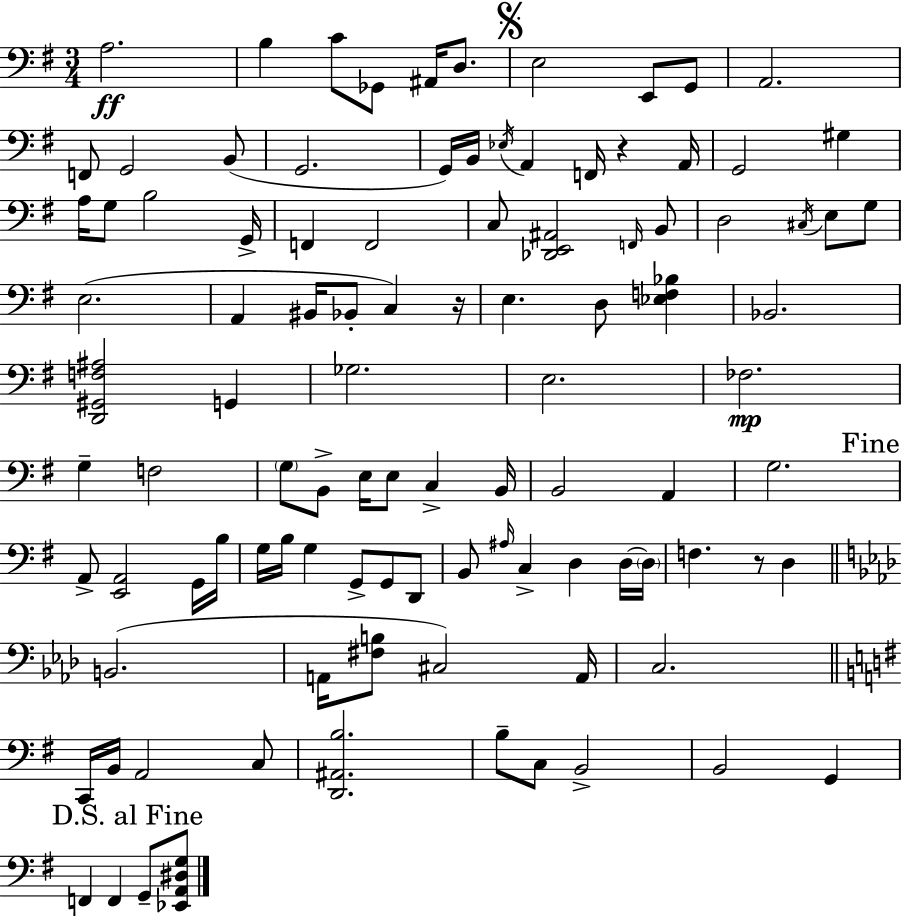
A3/h. B3/q C4/e Gb2/e A#2/s D3/e. E3/h E2/e G2/e A2/h. F2/e G2/h B2/e G2/h. G2/s B2/s {Eb3/s} A2/q F2/s R/q A2/s G2/h G#3/q A3/s G3/e B3/h G2/s F2/q F2/h C3/e [Db2,E2,A#2]/h {F2/s} B2/e D3/h {C#3/s} E3/e G3/e E3/h. A2/q B#2/s Bb2/e C3/q R/s E3/q. D3/e [Eb3,F3,Bb3]/q Bb2/h. [D2,G#2,F3,A#3]/h G2/q Gb3/h. E3/h. Fb3/h. G3/q F3/h G3/e B2/e E3/s E3/e C3/q B2/s B2/h A2/q G3/h. A2/e [E2,A2]/h G2/s B3/s G3/s B3/s G3/q G2/e G2/e D2/e B2/e {A#3/s} C3/q D3/q D3/s D3/s F3/q. R/e D3/q B2/h. A2/s [F#3,B3]/e C#3/h A2/s C3/h. C2/s B2/s A2/h C3/e [D2,A#2,B3]/h. B3/e C3/e B2/h B2/h G2/q F2/q F2/q G2/e [Eb2,A2,D#3,G3]/e